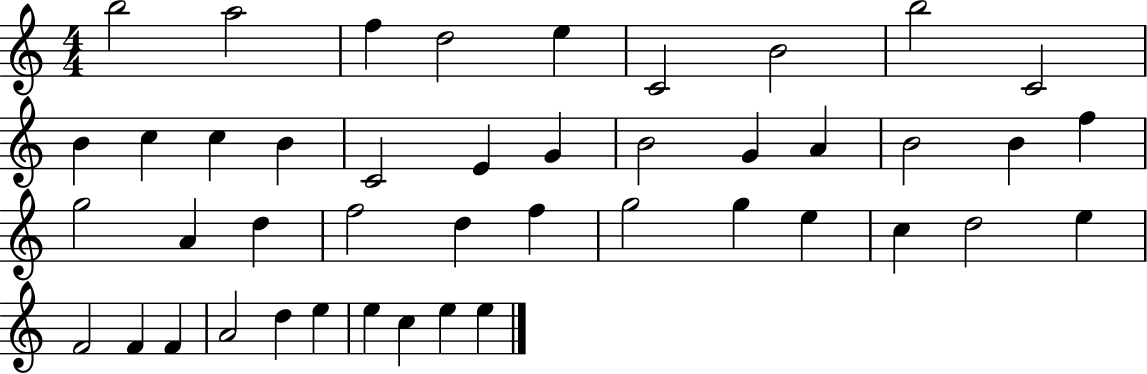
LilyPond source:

{
  \clef treble
  \numericTimeSignature
  \time 4/4
  \key c \major
  b''2 a''2 | f''4 d''2 e''4 | c'2 b'2 | b''2 c'2 | \break b'4 c''4 c''4 b'4 | c'2 e'4 g'4 | b'2 g'4 a'4 | b'2 b'4 f''4 | \break g''2 a'4 d''4 | f''2 d''4 f''4 | g''2 g''4 e''4 | c''4 d''2 e''4 | \break f'2 f'4 f'4 | a'2 d''4 e''4 | e''4 c''4 e''4 e''4 | \bar "|."
}